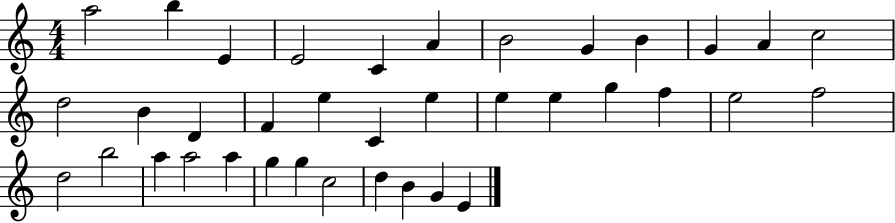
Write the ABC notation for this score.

X:1
T:
M:4/4
L:1/8
K:C
a4 b2 E2 | E4 C2 A2 | B4 G2 B2 | G2 A2 c4 |
d4 B2 D2 | F2 e2 C2 e2 | e2 e2 g2 f2 | e4 f4 |
d4 b4 | a2 a4 a2 | g2 g2 c4 | d2 B2 G2 E2 |]